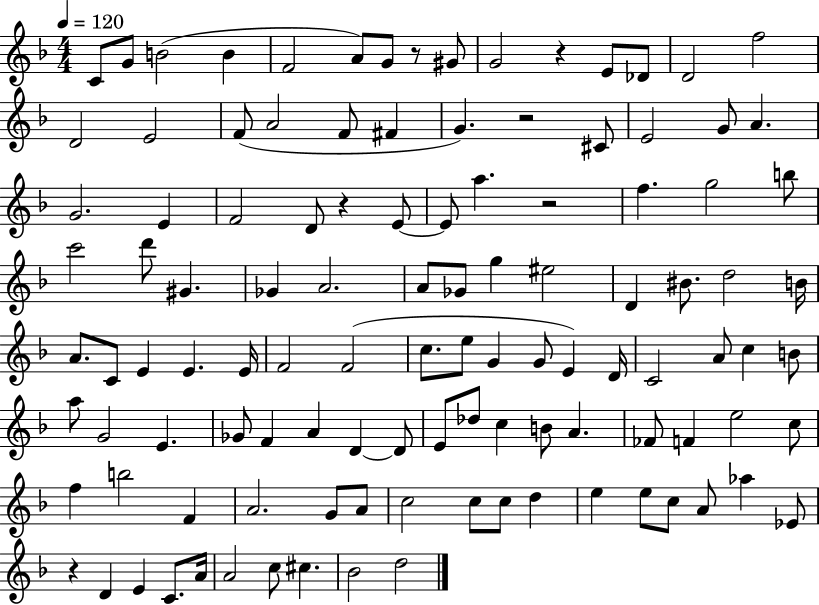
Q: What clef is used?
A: treble